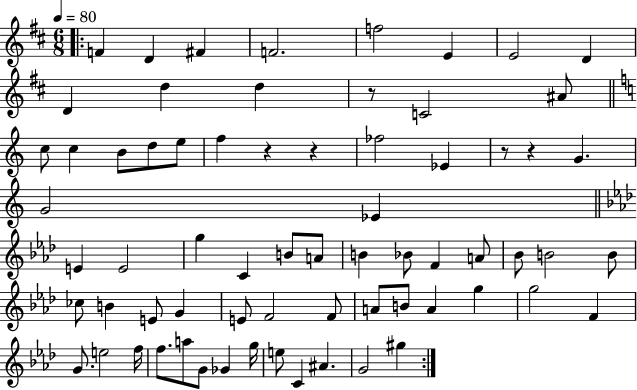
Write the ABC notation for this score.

X:1
T:
M:6/8
L:1/8
Q:1/4=80
K:D
|: =F2 D2 ^F2 | =F6 | =f4 E2 | E4 D2 |
D2 d2 d2 | z =C4 ^A ||
K:Am
c c2 B d e | f2 z2 z2 | _f4 _E2 | z z2 G3 |
G4 _E2 ||
K:Fm
=E2 =E4 | g2 C2 =B =A | =B2 _B F2 =A | B =B4 =B |
_c =B2 =E G2 | =E F4 F | =A =B =A2 g2 | g4 F2 |
G3/2 =e4 f/2 | f3/2 =a G _G2 =g/2 | =e C2 ^A3 | G4 ^g2 :|